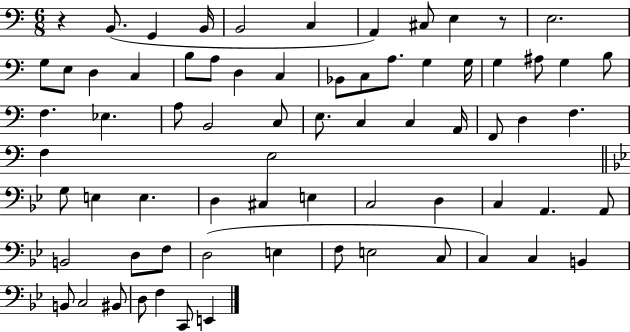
R/q B2/e. G2/q B2/s B2/h C3/q A2/q C#3/e E3/q R/e E3/h. G3/e E3/e D3/q C3/q B3/e A3/e D3/q C3/q Bb2/e C3/e A3/e. G3/q G3/s G3/q A#3/e G3/q B3/e F3/q. Eb3/q. A3/e B2/h C3/e E3/e. C3/q C3/q A2/s F2/e D3/q F3/q. F3/q E3/h G3/e E3/q E3/q. D3/q C#3/q E3/q C3/h D3/q C3/q A2/q. A2/e B2/h D3/e F3/e D3/h E3/q F3/e E3/h C3/e C3/q C3/q B2/q B2/e C3/h B#2/e D3/e F3/q C2/e E2/q